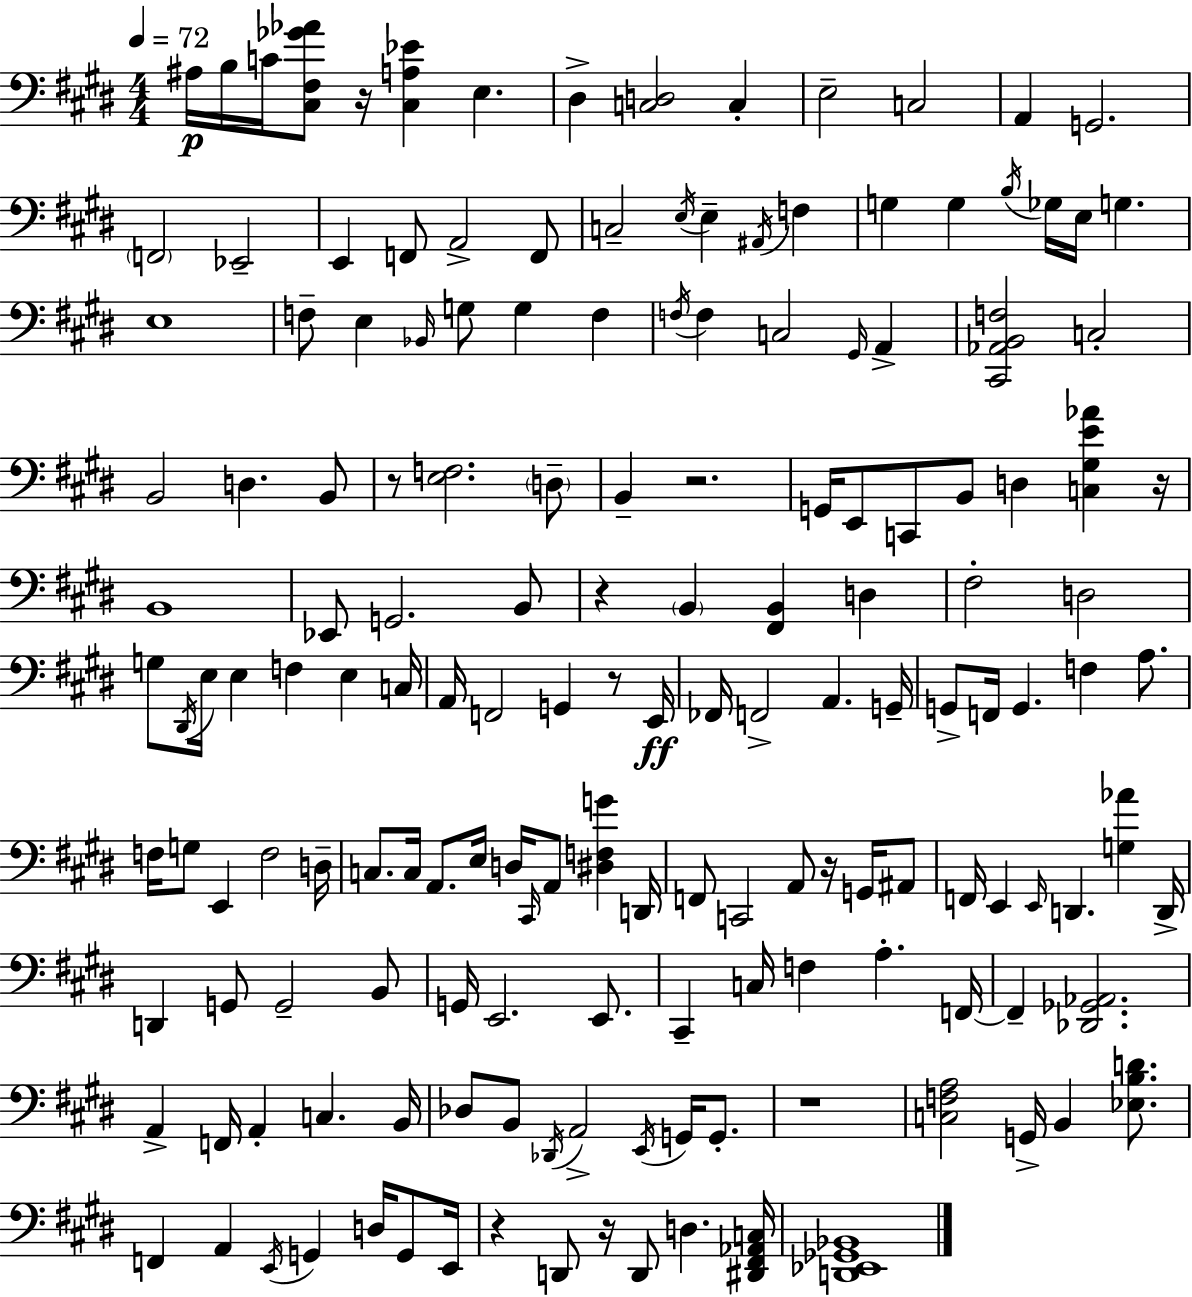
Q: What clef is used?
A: bass